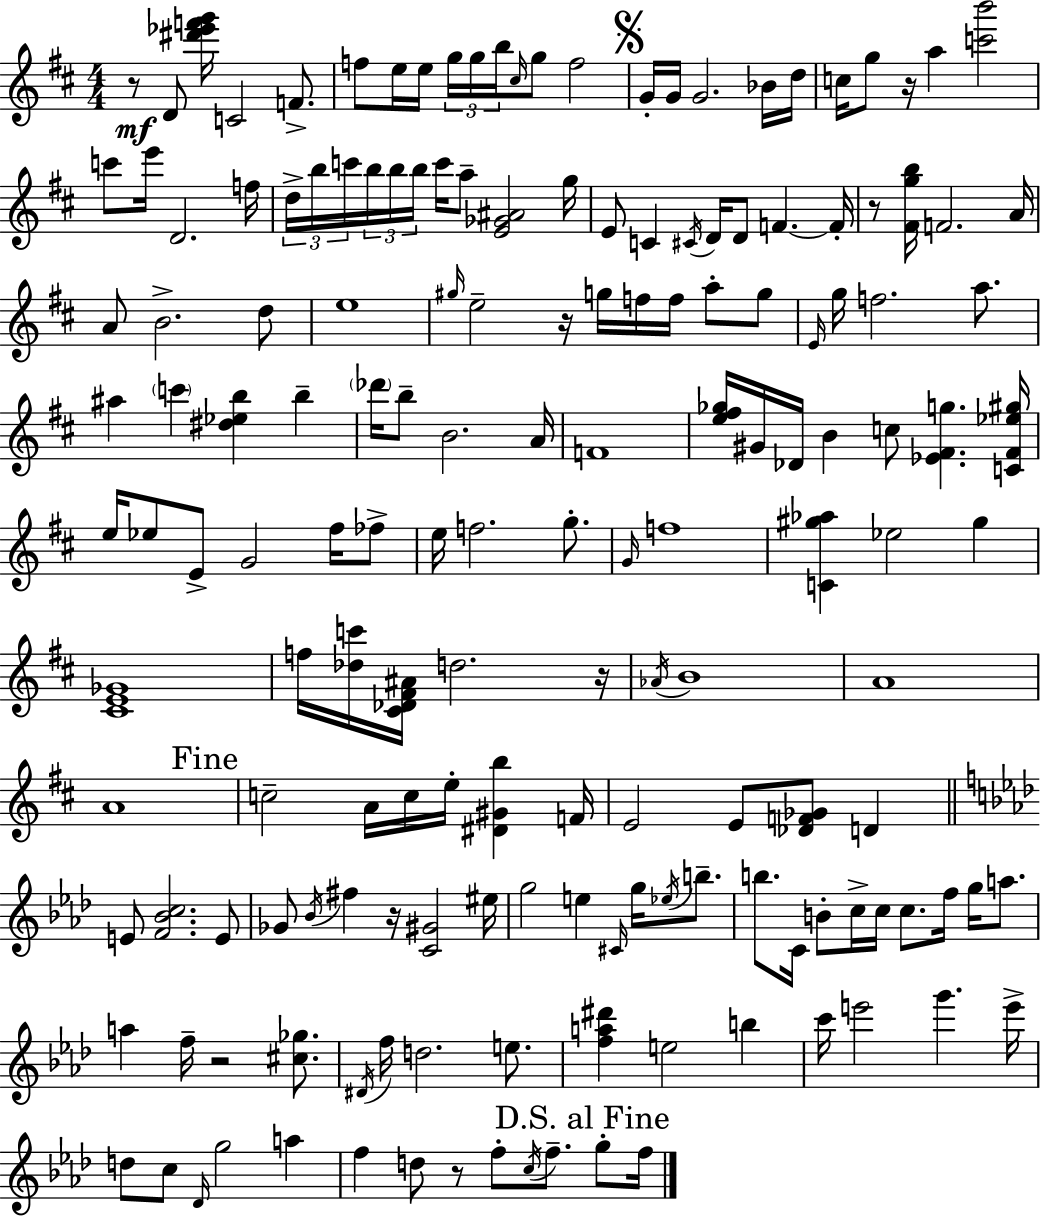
R/e D4/e [D#6,Eb6,F6,G6]/s C4/h F4/e. F5/e E5/s E5/s 3(G5/s G5/s B5/s) {C#5/s} G5/e F5/h G4/s G4/s G4/h. Bb4/s D5/s C5/s G5/e R/s A5/q [C6,B6]/h C6/e E6/s D4/h. F5/s 3(D5/s B5/s C6/s) 3(B5/s B5/s B5/s) C6/s A5/e [E4,Gb4,A#4]/h G5/s E4/e C4/q {C#4/s} D4/s D4/e F4/q. F4/s R/e [F#4,G5,B5]/s F4/h. A4/s A4/e B4/h. D5/e E5/w {G#5/s} E5/h R/s G5/s F5/s F5/s A5/e G5/e {E4/s} G5/s F5/h. A5/e. A#5/q C6/q [D#5,Eb5,B5]/q B5/q Db6/s B5/e B4/h. A4/s F4/w [E5,F#5,Gb5]/s G#4/s Db4/s B4/q C5/e [Eb4,F#4,G5]/q. [C4,F#4,Eb5,G#5]/s E5/s Eb5/e E4/e G4/h F#5/s Fb5/e E5/s F5/h. G5/e. {G4/s} F5/w [C4,G#5,Ab5]/q Eb5/h G#5/q [C#4,E4,Gb4]/w F5/s [Db5,C6]/s [C#4,Db4,F#4,A#4]/s D5/h. R/s {Ab4/s} B4/w A4/w A4/w C5/h A4/s C5/s E5/s [D#4,G#4,B5]/q F4/s E4/h E4/e [Db4,F4,Gb4]/e D4/q E4/e [F4,Bb4,C5]/h. E4/e Gb4/e {Bb4/s} F#5/q R/s [C4,G#4]/h E#5/s G5/h E5/q {C#4/s} G5/s {Eb5/s} B5/e. B5/e. C4/s B4/e C5/s C5/s C5/e. F5/s G5/s A5/e. A5/q F5/s R/h [C#5,Gb5]/e. {D#4/s} F5/s D5/h. E5/e. [F5,A5,D#6]/q E5/h B5/q C6/s E6/h G6/q. E6/s D5/e C5/e {Db4/s} G5/h A5/q F5/q D5/e R/e F5/e {C5/s} F5/e. G5/e F5/s